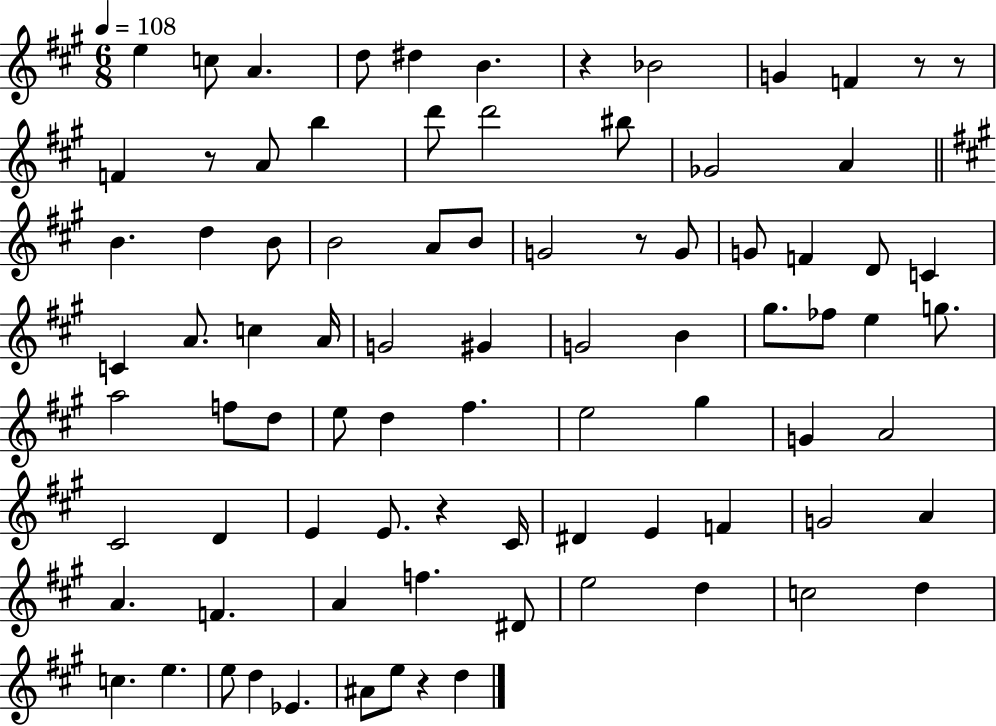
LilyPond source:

{
  \clef treble
  \numericTimeSignature
  \time 6/8
  \key a \major
  \tempo 4 = 108
  e''4 c''8 a'4. | d''8 dis''4 b'4. | r4 bes'2 | g'4 f'4 r8 r8 | \break f'4 r8 a'8 b''4 | d'''8 d'''2 bis''8 | ges'2 a'4 | \bar "||" \break \key a \major b'4. d''4 b'8 | b'2 a'8 b'8 | g'2 r8 g'8 | g'8 f'4 d'8 c'4 | \break c'4 a'8. c''4 a'16 | g'2 gis'4 | g'2 b'4 | gis''8. fes''8 e''4 g''8. | \break a''2 f''8 d''8 | e''8 d''4 fis''4. | e''2 gis''4 | g'4 a'2 | \break cis'2 d'4 | e'4 e'8. r4 cis'16 | dis'4 e'4 f'4 | g'2 a'4 | \break a'4. f'4. | a'4 f''4. dis'8 | e''2 d''4 | c''2 d''4 | \break c''4. e''4. | e''8 d''4 ees'4. | ais'8 e''8 r4 d''4 | \bar "|."
}